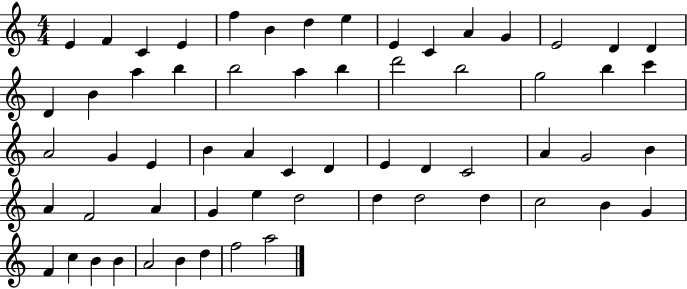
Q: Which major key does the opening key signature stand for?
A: C major